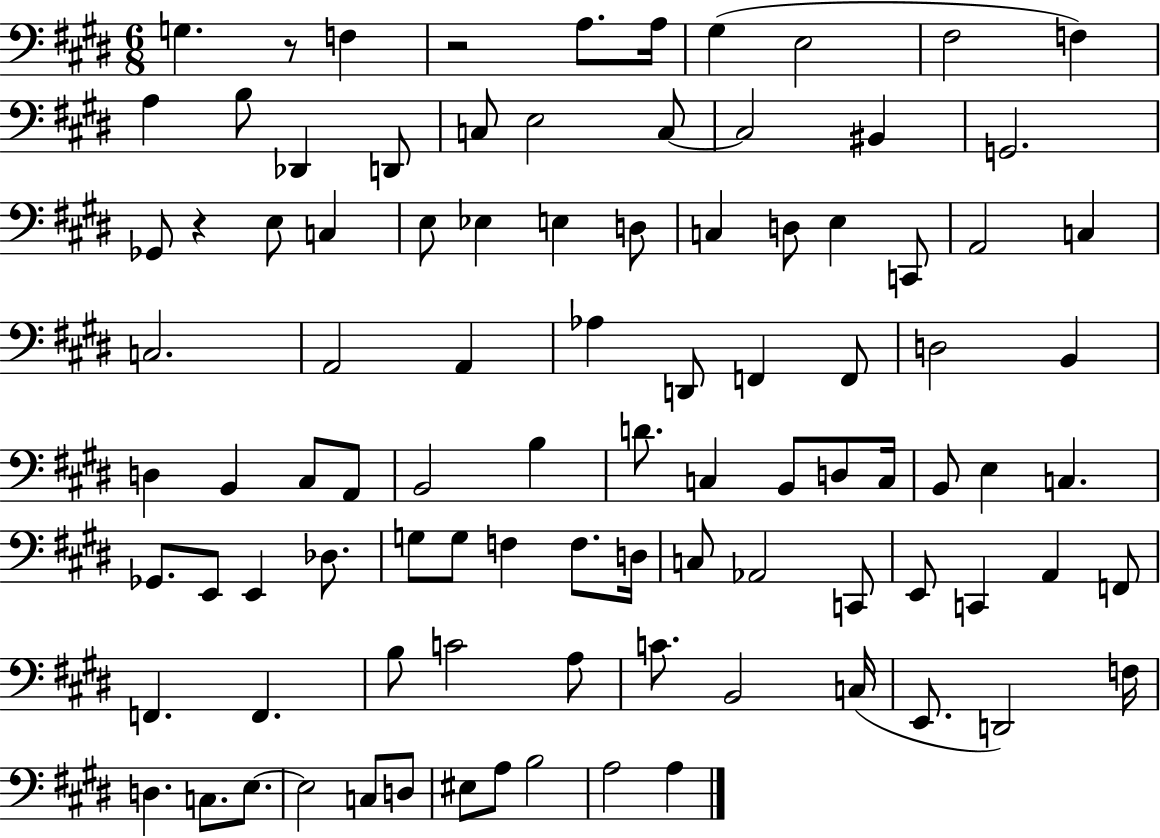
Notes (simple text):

G3/q. R/e F3/q R/h A3/e. A3/s G#3/q E3/h F#3/h F3/q A3/q B3/e Db2/q D2/e C3/e E3/h C3/e C3/h B#2/q G2/h. Gb2/e R/q E3/e C3/q E3/e Eb3/q E3/q D3/e C3/q D3/e E3/q C2/e A2/h C3/q C3/h. A2/h A2/q Ab3/q D2/e F2/q F2/e D3/h B2/q D3/q B2/q C#3/e A2/e B2/h B3/q D4/e. C3/q B2/e D3/e C3/s B2/e E3/q C3/q. Gb2/e. E2/e E2/q Db3/e. G3/e G3/e F3/q F3/e. D3/s C3/e Ab2/h C2/e E2/e C2/q A2/q F2/e F2/q. F2/q. B3/e C4/h A3/e C4/e. B2/h C3/s E2/e. D2/h F3/s D3/q. C3/e. E3/e. E3/h C3/e D3/e E#3/e A3/e B3/h A3/h A3/q